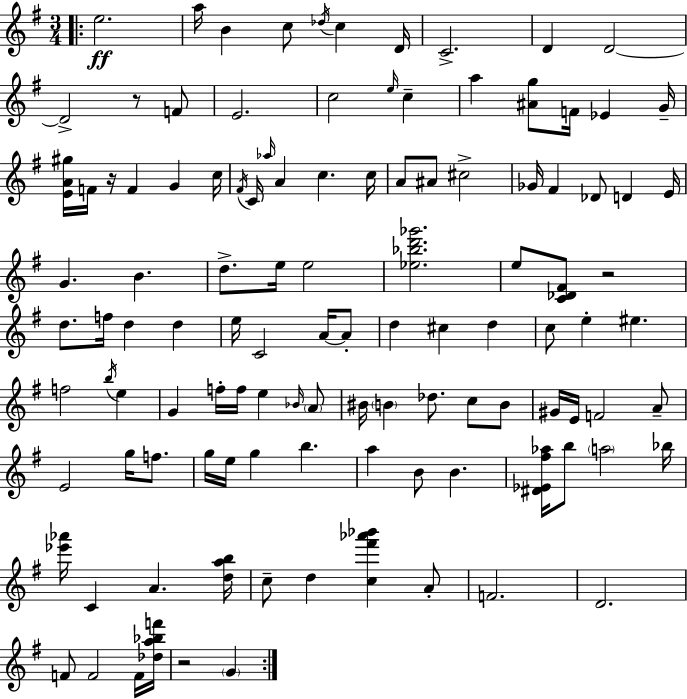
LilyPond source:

{
  \clef treble
  \numericTimeSignature
  \time 3/4
  \key e \minor
  \repeat volta 2 { \bar ".|:" e''2.\ff | a''16 b'4 c''8 \acciaccatura { des''16 } c''4 d'16 | c'2.-> | d'4 d'2~ | \break d'2-> r8 f'8 | e'2. | c''2 \grace { e''16 } c''4-- | a''4 <ais' g''>8 f'16 ees'4 g'16-- | \break <e' a' gis''>16 f'16 r16 f'4 g'4 c''16 | \acciaccatura { fis'16 } c'16 \grace { aes''16 } a'4 c''4. c''16 | a'8 ais'8 cis''2-> | ges'16 fis'4 des'8 d'4 e'16 | \break g'4. b'4. | d''8.-> e''16 e''2 | <ees'' bes'' d''' ges'''>2. | e''8 <c' des' fis'>8 r2 | \break d''8. f''16 d''4 d''4 | e''16 c'2 a'16~ a'8-. | d''4 cis''4 d''4 | c''8 e''4-. eis''4. | \break f''2 \acciaccatura { b''16 } e''4 | g'4 f''16-. f''16 e''4 \grace { bes'16 } \parenthesize a'8 | bis'16 \parenthesize b'4 des''8. c''8 b'8 | gis'16 e'16 f'2 a'8-- | \break e'2 g''16 f''8. | g''16 e''16 g''4 b''4. | a''4 b'8 b'4. | <dis' ees' fis'' aes''>16 b''8 \parenthesize a''2 bes''16 | \break <ees''' aes'''>16 c'4 a'4. <d'' a'' b''>16 | c''8-- d''4 <c'' fis''' aes''' bes'''>4 a'8-. | f'2. | d'2. | \break f'8 f'2 f'16 <des'' a'' bes'' f'''>16 | r2 \parenthesize g'4 | }
}